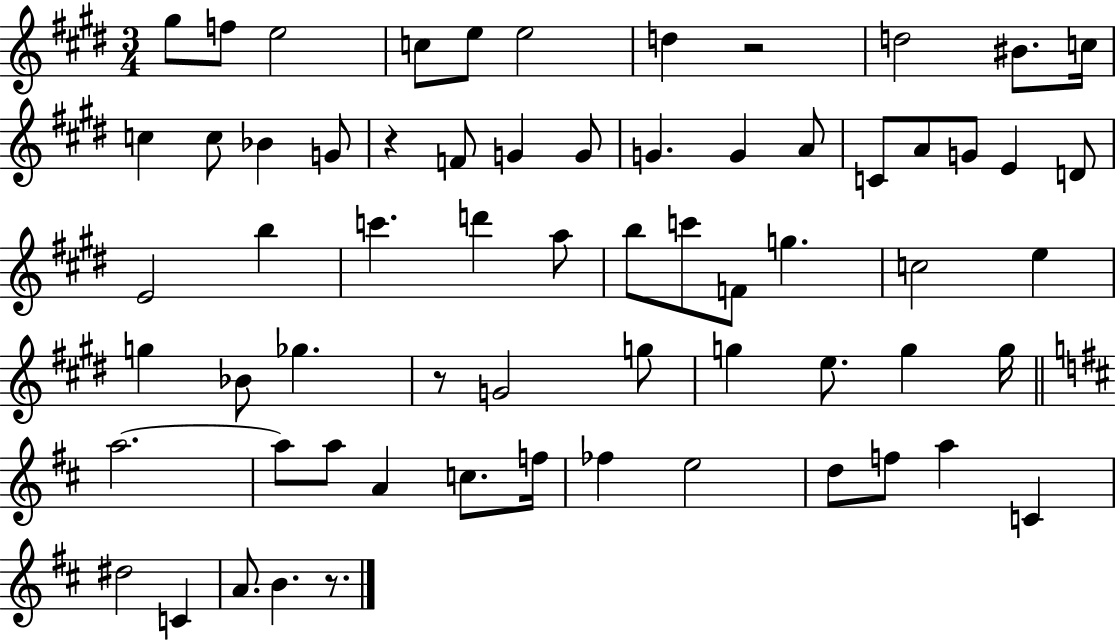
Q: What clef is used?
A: treble